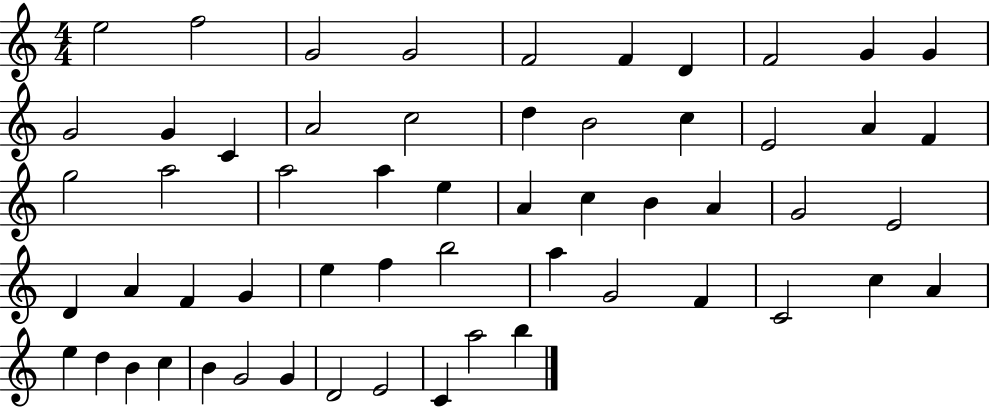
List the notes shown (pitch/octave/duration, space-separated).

E5/h F5/h G4/h G4/h F4/h F4/q D4/q F4/h G4/q G4/q G4/h G4/q C4/q A4/h C5/h D5/q B4/h C5/q E4/h A4/q F4/q G5/h A5/h A5/h A5/q E5/q A4/q C5/q B4/q A4/q G4/h E4/h D4/q A4/q F4/q G4/q E5/q F5/q B5/h A5/q G4/h F4/q C4/h C5/q A4/q E5/q D5/q B4/q C5/q B4/q G4/h G4/q D4/h E4/h C4/q A5/h B5/q